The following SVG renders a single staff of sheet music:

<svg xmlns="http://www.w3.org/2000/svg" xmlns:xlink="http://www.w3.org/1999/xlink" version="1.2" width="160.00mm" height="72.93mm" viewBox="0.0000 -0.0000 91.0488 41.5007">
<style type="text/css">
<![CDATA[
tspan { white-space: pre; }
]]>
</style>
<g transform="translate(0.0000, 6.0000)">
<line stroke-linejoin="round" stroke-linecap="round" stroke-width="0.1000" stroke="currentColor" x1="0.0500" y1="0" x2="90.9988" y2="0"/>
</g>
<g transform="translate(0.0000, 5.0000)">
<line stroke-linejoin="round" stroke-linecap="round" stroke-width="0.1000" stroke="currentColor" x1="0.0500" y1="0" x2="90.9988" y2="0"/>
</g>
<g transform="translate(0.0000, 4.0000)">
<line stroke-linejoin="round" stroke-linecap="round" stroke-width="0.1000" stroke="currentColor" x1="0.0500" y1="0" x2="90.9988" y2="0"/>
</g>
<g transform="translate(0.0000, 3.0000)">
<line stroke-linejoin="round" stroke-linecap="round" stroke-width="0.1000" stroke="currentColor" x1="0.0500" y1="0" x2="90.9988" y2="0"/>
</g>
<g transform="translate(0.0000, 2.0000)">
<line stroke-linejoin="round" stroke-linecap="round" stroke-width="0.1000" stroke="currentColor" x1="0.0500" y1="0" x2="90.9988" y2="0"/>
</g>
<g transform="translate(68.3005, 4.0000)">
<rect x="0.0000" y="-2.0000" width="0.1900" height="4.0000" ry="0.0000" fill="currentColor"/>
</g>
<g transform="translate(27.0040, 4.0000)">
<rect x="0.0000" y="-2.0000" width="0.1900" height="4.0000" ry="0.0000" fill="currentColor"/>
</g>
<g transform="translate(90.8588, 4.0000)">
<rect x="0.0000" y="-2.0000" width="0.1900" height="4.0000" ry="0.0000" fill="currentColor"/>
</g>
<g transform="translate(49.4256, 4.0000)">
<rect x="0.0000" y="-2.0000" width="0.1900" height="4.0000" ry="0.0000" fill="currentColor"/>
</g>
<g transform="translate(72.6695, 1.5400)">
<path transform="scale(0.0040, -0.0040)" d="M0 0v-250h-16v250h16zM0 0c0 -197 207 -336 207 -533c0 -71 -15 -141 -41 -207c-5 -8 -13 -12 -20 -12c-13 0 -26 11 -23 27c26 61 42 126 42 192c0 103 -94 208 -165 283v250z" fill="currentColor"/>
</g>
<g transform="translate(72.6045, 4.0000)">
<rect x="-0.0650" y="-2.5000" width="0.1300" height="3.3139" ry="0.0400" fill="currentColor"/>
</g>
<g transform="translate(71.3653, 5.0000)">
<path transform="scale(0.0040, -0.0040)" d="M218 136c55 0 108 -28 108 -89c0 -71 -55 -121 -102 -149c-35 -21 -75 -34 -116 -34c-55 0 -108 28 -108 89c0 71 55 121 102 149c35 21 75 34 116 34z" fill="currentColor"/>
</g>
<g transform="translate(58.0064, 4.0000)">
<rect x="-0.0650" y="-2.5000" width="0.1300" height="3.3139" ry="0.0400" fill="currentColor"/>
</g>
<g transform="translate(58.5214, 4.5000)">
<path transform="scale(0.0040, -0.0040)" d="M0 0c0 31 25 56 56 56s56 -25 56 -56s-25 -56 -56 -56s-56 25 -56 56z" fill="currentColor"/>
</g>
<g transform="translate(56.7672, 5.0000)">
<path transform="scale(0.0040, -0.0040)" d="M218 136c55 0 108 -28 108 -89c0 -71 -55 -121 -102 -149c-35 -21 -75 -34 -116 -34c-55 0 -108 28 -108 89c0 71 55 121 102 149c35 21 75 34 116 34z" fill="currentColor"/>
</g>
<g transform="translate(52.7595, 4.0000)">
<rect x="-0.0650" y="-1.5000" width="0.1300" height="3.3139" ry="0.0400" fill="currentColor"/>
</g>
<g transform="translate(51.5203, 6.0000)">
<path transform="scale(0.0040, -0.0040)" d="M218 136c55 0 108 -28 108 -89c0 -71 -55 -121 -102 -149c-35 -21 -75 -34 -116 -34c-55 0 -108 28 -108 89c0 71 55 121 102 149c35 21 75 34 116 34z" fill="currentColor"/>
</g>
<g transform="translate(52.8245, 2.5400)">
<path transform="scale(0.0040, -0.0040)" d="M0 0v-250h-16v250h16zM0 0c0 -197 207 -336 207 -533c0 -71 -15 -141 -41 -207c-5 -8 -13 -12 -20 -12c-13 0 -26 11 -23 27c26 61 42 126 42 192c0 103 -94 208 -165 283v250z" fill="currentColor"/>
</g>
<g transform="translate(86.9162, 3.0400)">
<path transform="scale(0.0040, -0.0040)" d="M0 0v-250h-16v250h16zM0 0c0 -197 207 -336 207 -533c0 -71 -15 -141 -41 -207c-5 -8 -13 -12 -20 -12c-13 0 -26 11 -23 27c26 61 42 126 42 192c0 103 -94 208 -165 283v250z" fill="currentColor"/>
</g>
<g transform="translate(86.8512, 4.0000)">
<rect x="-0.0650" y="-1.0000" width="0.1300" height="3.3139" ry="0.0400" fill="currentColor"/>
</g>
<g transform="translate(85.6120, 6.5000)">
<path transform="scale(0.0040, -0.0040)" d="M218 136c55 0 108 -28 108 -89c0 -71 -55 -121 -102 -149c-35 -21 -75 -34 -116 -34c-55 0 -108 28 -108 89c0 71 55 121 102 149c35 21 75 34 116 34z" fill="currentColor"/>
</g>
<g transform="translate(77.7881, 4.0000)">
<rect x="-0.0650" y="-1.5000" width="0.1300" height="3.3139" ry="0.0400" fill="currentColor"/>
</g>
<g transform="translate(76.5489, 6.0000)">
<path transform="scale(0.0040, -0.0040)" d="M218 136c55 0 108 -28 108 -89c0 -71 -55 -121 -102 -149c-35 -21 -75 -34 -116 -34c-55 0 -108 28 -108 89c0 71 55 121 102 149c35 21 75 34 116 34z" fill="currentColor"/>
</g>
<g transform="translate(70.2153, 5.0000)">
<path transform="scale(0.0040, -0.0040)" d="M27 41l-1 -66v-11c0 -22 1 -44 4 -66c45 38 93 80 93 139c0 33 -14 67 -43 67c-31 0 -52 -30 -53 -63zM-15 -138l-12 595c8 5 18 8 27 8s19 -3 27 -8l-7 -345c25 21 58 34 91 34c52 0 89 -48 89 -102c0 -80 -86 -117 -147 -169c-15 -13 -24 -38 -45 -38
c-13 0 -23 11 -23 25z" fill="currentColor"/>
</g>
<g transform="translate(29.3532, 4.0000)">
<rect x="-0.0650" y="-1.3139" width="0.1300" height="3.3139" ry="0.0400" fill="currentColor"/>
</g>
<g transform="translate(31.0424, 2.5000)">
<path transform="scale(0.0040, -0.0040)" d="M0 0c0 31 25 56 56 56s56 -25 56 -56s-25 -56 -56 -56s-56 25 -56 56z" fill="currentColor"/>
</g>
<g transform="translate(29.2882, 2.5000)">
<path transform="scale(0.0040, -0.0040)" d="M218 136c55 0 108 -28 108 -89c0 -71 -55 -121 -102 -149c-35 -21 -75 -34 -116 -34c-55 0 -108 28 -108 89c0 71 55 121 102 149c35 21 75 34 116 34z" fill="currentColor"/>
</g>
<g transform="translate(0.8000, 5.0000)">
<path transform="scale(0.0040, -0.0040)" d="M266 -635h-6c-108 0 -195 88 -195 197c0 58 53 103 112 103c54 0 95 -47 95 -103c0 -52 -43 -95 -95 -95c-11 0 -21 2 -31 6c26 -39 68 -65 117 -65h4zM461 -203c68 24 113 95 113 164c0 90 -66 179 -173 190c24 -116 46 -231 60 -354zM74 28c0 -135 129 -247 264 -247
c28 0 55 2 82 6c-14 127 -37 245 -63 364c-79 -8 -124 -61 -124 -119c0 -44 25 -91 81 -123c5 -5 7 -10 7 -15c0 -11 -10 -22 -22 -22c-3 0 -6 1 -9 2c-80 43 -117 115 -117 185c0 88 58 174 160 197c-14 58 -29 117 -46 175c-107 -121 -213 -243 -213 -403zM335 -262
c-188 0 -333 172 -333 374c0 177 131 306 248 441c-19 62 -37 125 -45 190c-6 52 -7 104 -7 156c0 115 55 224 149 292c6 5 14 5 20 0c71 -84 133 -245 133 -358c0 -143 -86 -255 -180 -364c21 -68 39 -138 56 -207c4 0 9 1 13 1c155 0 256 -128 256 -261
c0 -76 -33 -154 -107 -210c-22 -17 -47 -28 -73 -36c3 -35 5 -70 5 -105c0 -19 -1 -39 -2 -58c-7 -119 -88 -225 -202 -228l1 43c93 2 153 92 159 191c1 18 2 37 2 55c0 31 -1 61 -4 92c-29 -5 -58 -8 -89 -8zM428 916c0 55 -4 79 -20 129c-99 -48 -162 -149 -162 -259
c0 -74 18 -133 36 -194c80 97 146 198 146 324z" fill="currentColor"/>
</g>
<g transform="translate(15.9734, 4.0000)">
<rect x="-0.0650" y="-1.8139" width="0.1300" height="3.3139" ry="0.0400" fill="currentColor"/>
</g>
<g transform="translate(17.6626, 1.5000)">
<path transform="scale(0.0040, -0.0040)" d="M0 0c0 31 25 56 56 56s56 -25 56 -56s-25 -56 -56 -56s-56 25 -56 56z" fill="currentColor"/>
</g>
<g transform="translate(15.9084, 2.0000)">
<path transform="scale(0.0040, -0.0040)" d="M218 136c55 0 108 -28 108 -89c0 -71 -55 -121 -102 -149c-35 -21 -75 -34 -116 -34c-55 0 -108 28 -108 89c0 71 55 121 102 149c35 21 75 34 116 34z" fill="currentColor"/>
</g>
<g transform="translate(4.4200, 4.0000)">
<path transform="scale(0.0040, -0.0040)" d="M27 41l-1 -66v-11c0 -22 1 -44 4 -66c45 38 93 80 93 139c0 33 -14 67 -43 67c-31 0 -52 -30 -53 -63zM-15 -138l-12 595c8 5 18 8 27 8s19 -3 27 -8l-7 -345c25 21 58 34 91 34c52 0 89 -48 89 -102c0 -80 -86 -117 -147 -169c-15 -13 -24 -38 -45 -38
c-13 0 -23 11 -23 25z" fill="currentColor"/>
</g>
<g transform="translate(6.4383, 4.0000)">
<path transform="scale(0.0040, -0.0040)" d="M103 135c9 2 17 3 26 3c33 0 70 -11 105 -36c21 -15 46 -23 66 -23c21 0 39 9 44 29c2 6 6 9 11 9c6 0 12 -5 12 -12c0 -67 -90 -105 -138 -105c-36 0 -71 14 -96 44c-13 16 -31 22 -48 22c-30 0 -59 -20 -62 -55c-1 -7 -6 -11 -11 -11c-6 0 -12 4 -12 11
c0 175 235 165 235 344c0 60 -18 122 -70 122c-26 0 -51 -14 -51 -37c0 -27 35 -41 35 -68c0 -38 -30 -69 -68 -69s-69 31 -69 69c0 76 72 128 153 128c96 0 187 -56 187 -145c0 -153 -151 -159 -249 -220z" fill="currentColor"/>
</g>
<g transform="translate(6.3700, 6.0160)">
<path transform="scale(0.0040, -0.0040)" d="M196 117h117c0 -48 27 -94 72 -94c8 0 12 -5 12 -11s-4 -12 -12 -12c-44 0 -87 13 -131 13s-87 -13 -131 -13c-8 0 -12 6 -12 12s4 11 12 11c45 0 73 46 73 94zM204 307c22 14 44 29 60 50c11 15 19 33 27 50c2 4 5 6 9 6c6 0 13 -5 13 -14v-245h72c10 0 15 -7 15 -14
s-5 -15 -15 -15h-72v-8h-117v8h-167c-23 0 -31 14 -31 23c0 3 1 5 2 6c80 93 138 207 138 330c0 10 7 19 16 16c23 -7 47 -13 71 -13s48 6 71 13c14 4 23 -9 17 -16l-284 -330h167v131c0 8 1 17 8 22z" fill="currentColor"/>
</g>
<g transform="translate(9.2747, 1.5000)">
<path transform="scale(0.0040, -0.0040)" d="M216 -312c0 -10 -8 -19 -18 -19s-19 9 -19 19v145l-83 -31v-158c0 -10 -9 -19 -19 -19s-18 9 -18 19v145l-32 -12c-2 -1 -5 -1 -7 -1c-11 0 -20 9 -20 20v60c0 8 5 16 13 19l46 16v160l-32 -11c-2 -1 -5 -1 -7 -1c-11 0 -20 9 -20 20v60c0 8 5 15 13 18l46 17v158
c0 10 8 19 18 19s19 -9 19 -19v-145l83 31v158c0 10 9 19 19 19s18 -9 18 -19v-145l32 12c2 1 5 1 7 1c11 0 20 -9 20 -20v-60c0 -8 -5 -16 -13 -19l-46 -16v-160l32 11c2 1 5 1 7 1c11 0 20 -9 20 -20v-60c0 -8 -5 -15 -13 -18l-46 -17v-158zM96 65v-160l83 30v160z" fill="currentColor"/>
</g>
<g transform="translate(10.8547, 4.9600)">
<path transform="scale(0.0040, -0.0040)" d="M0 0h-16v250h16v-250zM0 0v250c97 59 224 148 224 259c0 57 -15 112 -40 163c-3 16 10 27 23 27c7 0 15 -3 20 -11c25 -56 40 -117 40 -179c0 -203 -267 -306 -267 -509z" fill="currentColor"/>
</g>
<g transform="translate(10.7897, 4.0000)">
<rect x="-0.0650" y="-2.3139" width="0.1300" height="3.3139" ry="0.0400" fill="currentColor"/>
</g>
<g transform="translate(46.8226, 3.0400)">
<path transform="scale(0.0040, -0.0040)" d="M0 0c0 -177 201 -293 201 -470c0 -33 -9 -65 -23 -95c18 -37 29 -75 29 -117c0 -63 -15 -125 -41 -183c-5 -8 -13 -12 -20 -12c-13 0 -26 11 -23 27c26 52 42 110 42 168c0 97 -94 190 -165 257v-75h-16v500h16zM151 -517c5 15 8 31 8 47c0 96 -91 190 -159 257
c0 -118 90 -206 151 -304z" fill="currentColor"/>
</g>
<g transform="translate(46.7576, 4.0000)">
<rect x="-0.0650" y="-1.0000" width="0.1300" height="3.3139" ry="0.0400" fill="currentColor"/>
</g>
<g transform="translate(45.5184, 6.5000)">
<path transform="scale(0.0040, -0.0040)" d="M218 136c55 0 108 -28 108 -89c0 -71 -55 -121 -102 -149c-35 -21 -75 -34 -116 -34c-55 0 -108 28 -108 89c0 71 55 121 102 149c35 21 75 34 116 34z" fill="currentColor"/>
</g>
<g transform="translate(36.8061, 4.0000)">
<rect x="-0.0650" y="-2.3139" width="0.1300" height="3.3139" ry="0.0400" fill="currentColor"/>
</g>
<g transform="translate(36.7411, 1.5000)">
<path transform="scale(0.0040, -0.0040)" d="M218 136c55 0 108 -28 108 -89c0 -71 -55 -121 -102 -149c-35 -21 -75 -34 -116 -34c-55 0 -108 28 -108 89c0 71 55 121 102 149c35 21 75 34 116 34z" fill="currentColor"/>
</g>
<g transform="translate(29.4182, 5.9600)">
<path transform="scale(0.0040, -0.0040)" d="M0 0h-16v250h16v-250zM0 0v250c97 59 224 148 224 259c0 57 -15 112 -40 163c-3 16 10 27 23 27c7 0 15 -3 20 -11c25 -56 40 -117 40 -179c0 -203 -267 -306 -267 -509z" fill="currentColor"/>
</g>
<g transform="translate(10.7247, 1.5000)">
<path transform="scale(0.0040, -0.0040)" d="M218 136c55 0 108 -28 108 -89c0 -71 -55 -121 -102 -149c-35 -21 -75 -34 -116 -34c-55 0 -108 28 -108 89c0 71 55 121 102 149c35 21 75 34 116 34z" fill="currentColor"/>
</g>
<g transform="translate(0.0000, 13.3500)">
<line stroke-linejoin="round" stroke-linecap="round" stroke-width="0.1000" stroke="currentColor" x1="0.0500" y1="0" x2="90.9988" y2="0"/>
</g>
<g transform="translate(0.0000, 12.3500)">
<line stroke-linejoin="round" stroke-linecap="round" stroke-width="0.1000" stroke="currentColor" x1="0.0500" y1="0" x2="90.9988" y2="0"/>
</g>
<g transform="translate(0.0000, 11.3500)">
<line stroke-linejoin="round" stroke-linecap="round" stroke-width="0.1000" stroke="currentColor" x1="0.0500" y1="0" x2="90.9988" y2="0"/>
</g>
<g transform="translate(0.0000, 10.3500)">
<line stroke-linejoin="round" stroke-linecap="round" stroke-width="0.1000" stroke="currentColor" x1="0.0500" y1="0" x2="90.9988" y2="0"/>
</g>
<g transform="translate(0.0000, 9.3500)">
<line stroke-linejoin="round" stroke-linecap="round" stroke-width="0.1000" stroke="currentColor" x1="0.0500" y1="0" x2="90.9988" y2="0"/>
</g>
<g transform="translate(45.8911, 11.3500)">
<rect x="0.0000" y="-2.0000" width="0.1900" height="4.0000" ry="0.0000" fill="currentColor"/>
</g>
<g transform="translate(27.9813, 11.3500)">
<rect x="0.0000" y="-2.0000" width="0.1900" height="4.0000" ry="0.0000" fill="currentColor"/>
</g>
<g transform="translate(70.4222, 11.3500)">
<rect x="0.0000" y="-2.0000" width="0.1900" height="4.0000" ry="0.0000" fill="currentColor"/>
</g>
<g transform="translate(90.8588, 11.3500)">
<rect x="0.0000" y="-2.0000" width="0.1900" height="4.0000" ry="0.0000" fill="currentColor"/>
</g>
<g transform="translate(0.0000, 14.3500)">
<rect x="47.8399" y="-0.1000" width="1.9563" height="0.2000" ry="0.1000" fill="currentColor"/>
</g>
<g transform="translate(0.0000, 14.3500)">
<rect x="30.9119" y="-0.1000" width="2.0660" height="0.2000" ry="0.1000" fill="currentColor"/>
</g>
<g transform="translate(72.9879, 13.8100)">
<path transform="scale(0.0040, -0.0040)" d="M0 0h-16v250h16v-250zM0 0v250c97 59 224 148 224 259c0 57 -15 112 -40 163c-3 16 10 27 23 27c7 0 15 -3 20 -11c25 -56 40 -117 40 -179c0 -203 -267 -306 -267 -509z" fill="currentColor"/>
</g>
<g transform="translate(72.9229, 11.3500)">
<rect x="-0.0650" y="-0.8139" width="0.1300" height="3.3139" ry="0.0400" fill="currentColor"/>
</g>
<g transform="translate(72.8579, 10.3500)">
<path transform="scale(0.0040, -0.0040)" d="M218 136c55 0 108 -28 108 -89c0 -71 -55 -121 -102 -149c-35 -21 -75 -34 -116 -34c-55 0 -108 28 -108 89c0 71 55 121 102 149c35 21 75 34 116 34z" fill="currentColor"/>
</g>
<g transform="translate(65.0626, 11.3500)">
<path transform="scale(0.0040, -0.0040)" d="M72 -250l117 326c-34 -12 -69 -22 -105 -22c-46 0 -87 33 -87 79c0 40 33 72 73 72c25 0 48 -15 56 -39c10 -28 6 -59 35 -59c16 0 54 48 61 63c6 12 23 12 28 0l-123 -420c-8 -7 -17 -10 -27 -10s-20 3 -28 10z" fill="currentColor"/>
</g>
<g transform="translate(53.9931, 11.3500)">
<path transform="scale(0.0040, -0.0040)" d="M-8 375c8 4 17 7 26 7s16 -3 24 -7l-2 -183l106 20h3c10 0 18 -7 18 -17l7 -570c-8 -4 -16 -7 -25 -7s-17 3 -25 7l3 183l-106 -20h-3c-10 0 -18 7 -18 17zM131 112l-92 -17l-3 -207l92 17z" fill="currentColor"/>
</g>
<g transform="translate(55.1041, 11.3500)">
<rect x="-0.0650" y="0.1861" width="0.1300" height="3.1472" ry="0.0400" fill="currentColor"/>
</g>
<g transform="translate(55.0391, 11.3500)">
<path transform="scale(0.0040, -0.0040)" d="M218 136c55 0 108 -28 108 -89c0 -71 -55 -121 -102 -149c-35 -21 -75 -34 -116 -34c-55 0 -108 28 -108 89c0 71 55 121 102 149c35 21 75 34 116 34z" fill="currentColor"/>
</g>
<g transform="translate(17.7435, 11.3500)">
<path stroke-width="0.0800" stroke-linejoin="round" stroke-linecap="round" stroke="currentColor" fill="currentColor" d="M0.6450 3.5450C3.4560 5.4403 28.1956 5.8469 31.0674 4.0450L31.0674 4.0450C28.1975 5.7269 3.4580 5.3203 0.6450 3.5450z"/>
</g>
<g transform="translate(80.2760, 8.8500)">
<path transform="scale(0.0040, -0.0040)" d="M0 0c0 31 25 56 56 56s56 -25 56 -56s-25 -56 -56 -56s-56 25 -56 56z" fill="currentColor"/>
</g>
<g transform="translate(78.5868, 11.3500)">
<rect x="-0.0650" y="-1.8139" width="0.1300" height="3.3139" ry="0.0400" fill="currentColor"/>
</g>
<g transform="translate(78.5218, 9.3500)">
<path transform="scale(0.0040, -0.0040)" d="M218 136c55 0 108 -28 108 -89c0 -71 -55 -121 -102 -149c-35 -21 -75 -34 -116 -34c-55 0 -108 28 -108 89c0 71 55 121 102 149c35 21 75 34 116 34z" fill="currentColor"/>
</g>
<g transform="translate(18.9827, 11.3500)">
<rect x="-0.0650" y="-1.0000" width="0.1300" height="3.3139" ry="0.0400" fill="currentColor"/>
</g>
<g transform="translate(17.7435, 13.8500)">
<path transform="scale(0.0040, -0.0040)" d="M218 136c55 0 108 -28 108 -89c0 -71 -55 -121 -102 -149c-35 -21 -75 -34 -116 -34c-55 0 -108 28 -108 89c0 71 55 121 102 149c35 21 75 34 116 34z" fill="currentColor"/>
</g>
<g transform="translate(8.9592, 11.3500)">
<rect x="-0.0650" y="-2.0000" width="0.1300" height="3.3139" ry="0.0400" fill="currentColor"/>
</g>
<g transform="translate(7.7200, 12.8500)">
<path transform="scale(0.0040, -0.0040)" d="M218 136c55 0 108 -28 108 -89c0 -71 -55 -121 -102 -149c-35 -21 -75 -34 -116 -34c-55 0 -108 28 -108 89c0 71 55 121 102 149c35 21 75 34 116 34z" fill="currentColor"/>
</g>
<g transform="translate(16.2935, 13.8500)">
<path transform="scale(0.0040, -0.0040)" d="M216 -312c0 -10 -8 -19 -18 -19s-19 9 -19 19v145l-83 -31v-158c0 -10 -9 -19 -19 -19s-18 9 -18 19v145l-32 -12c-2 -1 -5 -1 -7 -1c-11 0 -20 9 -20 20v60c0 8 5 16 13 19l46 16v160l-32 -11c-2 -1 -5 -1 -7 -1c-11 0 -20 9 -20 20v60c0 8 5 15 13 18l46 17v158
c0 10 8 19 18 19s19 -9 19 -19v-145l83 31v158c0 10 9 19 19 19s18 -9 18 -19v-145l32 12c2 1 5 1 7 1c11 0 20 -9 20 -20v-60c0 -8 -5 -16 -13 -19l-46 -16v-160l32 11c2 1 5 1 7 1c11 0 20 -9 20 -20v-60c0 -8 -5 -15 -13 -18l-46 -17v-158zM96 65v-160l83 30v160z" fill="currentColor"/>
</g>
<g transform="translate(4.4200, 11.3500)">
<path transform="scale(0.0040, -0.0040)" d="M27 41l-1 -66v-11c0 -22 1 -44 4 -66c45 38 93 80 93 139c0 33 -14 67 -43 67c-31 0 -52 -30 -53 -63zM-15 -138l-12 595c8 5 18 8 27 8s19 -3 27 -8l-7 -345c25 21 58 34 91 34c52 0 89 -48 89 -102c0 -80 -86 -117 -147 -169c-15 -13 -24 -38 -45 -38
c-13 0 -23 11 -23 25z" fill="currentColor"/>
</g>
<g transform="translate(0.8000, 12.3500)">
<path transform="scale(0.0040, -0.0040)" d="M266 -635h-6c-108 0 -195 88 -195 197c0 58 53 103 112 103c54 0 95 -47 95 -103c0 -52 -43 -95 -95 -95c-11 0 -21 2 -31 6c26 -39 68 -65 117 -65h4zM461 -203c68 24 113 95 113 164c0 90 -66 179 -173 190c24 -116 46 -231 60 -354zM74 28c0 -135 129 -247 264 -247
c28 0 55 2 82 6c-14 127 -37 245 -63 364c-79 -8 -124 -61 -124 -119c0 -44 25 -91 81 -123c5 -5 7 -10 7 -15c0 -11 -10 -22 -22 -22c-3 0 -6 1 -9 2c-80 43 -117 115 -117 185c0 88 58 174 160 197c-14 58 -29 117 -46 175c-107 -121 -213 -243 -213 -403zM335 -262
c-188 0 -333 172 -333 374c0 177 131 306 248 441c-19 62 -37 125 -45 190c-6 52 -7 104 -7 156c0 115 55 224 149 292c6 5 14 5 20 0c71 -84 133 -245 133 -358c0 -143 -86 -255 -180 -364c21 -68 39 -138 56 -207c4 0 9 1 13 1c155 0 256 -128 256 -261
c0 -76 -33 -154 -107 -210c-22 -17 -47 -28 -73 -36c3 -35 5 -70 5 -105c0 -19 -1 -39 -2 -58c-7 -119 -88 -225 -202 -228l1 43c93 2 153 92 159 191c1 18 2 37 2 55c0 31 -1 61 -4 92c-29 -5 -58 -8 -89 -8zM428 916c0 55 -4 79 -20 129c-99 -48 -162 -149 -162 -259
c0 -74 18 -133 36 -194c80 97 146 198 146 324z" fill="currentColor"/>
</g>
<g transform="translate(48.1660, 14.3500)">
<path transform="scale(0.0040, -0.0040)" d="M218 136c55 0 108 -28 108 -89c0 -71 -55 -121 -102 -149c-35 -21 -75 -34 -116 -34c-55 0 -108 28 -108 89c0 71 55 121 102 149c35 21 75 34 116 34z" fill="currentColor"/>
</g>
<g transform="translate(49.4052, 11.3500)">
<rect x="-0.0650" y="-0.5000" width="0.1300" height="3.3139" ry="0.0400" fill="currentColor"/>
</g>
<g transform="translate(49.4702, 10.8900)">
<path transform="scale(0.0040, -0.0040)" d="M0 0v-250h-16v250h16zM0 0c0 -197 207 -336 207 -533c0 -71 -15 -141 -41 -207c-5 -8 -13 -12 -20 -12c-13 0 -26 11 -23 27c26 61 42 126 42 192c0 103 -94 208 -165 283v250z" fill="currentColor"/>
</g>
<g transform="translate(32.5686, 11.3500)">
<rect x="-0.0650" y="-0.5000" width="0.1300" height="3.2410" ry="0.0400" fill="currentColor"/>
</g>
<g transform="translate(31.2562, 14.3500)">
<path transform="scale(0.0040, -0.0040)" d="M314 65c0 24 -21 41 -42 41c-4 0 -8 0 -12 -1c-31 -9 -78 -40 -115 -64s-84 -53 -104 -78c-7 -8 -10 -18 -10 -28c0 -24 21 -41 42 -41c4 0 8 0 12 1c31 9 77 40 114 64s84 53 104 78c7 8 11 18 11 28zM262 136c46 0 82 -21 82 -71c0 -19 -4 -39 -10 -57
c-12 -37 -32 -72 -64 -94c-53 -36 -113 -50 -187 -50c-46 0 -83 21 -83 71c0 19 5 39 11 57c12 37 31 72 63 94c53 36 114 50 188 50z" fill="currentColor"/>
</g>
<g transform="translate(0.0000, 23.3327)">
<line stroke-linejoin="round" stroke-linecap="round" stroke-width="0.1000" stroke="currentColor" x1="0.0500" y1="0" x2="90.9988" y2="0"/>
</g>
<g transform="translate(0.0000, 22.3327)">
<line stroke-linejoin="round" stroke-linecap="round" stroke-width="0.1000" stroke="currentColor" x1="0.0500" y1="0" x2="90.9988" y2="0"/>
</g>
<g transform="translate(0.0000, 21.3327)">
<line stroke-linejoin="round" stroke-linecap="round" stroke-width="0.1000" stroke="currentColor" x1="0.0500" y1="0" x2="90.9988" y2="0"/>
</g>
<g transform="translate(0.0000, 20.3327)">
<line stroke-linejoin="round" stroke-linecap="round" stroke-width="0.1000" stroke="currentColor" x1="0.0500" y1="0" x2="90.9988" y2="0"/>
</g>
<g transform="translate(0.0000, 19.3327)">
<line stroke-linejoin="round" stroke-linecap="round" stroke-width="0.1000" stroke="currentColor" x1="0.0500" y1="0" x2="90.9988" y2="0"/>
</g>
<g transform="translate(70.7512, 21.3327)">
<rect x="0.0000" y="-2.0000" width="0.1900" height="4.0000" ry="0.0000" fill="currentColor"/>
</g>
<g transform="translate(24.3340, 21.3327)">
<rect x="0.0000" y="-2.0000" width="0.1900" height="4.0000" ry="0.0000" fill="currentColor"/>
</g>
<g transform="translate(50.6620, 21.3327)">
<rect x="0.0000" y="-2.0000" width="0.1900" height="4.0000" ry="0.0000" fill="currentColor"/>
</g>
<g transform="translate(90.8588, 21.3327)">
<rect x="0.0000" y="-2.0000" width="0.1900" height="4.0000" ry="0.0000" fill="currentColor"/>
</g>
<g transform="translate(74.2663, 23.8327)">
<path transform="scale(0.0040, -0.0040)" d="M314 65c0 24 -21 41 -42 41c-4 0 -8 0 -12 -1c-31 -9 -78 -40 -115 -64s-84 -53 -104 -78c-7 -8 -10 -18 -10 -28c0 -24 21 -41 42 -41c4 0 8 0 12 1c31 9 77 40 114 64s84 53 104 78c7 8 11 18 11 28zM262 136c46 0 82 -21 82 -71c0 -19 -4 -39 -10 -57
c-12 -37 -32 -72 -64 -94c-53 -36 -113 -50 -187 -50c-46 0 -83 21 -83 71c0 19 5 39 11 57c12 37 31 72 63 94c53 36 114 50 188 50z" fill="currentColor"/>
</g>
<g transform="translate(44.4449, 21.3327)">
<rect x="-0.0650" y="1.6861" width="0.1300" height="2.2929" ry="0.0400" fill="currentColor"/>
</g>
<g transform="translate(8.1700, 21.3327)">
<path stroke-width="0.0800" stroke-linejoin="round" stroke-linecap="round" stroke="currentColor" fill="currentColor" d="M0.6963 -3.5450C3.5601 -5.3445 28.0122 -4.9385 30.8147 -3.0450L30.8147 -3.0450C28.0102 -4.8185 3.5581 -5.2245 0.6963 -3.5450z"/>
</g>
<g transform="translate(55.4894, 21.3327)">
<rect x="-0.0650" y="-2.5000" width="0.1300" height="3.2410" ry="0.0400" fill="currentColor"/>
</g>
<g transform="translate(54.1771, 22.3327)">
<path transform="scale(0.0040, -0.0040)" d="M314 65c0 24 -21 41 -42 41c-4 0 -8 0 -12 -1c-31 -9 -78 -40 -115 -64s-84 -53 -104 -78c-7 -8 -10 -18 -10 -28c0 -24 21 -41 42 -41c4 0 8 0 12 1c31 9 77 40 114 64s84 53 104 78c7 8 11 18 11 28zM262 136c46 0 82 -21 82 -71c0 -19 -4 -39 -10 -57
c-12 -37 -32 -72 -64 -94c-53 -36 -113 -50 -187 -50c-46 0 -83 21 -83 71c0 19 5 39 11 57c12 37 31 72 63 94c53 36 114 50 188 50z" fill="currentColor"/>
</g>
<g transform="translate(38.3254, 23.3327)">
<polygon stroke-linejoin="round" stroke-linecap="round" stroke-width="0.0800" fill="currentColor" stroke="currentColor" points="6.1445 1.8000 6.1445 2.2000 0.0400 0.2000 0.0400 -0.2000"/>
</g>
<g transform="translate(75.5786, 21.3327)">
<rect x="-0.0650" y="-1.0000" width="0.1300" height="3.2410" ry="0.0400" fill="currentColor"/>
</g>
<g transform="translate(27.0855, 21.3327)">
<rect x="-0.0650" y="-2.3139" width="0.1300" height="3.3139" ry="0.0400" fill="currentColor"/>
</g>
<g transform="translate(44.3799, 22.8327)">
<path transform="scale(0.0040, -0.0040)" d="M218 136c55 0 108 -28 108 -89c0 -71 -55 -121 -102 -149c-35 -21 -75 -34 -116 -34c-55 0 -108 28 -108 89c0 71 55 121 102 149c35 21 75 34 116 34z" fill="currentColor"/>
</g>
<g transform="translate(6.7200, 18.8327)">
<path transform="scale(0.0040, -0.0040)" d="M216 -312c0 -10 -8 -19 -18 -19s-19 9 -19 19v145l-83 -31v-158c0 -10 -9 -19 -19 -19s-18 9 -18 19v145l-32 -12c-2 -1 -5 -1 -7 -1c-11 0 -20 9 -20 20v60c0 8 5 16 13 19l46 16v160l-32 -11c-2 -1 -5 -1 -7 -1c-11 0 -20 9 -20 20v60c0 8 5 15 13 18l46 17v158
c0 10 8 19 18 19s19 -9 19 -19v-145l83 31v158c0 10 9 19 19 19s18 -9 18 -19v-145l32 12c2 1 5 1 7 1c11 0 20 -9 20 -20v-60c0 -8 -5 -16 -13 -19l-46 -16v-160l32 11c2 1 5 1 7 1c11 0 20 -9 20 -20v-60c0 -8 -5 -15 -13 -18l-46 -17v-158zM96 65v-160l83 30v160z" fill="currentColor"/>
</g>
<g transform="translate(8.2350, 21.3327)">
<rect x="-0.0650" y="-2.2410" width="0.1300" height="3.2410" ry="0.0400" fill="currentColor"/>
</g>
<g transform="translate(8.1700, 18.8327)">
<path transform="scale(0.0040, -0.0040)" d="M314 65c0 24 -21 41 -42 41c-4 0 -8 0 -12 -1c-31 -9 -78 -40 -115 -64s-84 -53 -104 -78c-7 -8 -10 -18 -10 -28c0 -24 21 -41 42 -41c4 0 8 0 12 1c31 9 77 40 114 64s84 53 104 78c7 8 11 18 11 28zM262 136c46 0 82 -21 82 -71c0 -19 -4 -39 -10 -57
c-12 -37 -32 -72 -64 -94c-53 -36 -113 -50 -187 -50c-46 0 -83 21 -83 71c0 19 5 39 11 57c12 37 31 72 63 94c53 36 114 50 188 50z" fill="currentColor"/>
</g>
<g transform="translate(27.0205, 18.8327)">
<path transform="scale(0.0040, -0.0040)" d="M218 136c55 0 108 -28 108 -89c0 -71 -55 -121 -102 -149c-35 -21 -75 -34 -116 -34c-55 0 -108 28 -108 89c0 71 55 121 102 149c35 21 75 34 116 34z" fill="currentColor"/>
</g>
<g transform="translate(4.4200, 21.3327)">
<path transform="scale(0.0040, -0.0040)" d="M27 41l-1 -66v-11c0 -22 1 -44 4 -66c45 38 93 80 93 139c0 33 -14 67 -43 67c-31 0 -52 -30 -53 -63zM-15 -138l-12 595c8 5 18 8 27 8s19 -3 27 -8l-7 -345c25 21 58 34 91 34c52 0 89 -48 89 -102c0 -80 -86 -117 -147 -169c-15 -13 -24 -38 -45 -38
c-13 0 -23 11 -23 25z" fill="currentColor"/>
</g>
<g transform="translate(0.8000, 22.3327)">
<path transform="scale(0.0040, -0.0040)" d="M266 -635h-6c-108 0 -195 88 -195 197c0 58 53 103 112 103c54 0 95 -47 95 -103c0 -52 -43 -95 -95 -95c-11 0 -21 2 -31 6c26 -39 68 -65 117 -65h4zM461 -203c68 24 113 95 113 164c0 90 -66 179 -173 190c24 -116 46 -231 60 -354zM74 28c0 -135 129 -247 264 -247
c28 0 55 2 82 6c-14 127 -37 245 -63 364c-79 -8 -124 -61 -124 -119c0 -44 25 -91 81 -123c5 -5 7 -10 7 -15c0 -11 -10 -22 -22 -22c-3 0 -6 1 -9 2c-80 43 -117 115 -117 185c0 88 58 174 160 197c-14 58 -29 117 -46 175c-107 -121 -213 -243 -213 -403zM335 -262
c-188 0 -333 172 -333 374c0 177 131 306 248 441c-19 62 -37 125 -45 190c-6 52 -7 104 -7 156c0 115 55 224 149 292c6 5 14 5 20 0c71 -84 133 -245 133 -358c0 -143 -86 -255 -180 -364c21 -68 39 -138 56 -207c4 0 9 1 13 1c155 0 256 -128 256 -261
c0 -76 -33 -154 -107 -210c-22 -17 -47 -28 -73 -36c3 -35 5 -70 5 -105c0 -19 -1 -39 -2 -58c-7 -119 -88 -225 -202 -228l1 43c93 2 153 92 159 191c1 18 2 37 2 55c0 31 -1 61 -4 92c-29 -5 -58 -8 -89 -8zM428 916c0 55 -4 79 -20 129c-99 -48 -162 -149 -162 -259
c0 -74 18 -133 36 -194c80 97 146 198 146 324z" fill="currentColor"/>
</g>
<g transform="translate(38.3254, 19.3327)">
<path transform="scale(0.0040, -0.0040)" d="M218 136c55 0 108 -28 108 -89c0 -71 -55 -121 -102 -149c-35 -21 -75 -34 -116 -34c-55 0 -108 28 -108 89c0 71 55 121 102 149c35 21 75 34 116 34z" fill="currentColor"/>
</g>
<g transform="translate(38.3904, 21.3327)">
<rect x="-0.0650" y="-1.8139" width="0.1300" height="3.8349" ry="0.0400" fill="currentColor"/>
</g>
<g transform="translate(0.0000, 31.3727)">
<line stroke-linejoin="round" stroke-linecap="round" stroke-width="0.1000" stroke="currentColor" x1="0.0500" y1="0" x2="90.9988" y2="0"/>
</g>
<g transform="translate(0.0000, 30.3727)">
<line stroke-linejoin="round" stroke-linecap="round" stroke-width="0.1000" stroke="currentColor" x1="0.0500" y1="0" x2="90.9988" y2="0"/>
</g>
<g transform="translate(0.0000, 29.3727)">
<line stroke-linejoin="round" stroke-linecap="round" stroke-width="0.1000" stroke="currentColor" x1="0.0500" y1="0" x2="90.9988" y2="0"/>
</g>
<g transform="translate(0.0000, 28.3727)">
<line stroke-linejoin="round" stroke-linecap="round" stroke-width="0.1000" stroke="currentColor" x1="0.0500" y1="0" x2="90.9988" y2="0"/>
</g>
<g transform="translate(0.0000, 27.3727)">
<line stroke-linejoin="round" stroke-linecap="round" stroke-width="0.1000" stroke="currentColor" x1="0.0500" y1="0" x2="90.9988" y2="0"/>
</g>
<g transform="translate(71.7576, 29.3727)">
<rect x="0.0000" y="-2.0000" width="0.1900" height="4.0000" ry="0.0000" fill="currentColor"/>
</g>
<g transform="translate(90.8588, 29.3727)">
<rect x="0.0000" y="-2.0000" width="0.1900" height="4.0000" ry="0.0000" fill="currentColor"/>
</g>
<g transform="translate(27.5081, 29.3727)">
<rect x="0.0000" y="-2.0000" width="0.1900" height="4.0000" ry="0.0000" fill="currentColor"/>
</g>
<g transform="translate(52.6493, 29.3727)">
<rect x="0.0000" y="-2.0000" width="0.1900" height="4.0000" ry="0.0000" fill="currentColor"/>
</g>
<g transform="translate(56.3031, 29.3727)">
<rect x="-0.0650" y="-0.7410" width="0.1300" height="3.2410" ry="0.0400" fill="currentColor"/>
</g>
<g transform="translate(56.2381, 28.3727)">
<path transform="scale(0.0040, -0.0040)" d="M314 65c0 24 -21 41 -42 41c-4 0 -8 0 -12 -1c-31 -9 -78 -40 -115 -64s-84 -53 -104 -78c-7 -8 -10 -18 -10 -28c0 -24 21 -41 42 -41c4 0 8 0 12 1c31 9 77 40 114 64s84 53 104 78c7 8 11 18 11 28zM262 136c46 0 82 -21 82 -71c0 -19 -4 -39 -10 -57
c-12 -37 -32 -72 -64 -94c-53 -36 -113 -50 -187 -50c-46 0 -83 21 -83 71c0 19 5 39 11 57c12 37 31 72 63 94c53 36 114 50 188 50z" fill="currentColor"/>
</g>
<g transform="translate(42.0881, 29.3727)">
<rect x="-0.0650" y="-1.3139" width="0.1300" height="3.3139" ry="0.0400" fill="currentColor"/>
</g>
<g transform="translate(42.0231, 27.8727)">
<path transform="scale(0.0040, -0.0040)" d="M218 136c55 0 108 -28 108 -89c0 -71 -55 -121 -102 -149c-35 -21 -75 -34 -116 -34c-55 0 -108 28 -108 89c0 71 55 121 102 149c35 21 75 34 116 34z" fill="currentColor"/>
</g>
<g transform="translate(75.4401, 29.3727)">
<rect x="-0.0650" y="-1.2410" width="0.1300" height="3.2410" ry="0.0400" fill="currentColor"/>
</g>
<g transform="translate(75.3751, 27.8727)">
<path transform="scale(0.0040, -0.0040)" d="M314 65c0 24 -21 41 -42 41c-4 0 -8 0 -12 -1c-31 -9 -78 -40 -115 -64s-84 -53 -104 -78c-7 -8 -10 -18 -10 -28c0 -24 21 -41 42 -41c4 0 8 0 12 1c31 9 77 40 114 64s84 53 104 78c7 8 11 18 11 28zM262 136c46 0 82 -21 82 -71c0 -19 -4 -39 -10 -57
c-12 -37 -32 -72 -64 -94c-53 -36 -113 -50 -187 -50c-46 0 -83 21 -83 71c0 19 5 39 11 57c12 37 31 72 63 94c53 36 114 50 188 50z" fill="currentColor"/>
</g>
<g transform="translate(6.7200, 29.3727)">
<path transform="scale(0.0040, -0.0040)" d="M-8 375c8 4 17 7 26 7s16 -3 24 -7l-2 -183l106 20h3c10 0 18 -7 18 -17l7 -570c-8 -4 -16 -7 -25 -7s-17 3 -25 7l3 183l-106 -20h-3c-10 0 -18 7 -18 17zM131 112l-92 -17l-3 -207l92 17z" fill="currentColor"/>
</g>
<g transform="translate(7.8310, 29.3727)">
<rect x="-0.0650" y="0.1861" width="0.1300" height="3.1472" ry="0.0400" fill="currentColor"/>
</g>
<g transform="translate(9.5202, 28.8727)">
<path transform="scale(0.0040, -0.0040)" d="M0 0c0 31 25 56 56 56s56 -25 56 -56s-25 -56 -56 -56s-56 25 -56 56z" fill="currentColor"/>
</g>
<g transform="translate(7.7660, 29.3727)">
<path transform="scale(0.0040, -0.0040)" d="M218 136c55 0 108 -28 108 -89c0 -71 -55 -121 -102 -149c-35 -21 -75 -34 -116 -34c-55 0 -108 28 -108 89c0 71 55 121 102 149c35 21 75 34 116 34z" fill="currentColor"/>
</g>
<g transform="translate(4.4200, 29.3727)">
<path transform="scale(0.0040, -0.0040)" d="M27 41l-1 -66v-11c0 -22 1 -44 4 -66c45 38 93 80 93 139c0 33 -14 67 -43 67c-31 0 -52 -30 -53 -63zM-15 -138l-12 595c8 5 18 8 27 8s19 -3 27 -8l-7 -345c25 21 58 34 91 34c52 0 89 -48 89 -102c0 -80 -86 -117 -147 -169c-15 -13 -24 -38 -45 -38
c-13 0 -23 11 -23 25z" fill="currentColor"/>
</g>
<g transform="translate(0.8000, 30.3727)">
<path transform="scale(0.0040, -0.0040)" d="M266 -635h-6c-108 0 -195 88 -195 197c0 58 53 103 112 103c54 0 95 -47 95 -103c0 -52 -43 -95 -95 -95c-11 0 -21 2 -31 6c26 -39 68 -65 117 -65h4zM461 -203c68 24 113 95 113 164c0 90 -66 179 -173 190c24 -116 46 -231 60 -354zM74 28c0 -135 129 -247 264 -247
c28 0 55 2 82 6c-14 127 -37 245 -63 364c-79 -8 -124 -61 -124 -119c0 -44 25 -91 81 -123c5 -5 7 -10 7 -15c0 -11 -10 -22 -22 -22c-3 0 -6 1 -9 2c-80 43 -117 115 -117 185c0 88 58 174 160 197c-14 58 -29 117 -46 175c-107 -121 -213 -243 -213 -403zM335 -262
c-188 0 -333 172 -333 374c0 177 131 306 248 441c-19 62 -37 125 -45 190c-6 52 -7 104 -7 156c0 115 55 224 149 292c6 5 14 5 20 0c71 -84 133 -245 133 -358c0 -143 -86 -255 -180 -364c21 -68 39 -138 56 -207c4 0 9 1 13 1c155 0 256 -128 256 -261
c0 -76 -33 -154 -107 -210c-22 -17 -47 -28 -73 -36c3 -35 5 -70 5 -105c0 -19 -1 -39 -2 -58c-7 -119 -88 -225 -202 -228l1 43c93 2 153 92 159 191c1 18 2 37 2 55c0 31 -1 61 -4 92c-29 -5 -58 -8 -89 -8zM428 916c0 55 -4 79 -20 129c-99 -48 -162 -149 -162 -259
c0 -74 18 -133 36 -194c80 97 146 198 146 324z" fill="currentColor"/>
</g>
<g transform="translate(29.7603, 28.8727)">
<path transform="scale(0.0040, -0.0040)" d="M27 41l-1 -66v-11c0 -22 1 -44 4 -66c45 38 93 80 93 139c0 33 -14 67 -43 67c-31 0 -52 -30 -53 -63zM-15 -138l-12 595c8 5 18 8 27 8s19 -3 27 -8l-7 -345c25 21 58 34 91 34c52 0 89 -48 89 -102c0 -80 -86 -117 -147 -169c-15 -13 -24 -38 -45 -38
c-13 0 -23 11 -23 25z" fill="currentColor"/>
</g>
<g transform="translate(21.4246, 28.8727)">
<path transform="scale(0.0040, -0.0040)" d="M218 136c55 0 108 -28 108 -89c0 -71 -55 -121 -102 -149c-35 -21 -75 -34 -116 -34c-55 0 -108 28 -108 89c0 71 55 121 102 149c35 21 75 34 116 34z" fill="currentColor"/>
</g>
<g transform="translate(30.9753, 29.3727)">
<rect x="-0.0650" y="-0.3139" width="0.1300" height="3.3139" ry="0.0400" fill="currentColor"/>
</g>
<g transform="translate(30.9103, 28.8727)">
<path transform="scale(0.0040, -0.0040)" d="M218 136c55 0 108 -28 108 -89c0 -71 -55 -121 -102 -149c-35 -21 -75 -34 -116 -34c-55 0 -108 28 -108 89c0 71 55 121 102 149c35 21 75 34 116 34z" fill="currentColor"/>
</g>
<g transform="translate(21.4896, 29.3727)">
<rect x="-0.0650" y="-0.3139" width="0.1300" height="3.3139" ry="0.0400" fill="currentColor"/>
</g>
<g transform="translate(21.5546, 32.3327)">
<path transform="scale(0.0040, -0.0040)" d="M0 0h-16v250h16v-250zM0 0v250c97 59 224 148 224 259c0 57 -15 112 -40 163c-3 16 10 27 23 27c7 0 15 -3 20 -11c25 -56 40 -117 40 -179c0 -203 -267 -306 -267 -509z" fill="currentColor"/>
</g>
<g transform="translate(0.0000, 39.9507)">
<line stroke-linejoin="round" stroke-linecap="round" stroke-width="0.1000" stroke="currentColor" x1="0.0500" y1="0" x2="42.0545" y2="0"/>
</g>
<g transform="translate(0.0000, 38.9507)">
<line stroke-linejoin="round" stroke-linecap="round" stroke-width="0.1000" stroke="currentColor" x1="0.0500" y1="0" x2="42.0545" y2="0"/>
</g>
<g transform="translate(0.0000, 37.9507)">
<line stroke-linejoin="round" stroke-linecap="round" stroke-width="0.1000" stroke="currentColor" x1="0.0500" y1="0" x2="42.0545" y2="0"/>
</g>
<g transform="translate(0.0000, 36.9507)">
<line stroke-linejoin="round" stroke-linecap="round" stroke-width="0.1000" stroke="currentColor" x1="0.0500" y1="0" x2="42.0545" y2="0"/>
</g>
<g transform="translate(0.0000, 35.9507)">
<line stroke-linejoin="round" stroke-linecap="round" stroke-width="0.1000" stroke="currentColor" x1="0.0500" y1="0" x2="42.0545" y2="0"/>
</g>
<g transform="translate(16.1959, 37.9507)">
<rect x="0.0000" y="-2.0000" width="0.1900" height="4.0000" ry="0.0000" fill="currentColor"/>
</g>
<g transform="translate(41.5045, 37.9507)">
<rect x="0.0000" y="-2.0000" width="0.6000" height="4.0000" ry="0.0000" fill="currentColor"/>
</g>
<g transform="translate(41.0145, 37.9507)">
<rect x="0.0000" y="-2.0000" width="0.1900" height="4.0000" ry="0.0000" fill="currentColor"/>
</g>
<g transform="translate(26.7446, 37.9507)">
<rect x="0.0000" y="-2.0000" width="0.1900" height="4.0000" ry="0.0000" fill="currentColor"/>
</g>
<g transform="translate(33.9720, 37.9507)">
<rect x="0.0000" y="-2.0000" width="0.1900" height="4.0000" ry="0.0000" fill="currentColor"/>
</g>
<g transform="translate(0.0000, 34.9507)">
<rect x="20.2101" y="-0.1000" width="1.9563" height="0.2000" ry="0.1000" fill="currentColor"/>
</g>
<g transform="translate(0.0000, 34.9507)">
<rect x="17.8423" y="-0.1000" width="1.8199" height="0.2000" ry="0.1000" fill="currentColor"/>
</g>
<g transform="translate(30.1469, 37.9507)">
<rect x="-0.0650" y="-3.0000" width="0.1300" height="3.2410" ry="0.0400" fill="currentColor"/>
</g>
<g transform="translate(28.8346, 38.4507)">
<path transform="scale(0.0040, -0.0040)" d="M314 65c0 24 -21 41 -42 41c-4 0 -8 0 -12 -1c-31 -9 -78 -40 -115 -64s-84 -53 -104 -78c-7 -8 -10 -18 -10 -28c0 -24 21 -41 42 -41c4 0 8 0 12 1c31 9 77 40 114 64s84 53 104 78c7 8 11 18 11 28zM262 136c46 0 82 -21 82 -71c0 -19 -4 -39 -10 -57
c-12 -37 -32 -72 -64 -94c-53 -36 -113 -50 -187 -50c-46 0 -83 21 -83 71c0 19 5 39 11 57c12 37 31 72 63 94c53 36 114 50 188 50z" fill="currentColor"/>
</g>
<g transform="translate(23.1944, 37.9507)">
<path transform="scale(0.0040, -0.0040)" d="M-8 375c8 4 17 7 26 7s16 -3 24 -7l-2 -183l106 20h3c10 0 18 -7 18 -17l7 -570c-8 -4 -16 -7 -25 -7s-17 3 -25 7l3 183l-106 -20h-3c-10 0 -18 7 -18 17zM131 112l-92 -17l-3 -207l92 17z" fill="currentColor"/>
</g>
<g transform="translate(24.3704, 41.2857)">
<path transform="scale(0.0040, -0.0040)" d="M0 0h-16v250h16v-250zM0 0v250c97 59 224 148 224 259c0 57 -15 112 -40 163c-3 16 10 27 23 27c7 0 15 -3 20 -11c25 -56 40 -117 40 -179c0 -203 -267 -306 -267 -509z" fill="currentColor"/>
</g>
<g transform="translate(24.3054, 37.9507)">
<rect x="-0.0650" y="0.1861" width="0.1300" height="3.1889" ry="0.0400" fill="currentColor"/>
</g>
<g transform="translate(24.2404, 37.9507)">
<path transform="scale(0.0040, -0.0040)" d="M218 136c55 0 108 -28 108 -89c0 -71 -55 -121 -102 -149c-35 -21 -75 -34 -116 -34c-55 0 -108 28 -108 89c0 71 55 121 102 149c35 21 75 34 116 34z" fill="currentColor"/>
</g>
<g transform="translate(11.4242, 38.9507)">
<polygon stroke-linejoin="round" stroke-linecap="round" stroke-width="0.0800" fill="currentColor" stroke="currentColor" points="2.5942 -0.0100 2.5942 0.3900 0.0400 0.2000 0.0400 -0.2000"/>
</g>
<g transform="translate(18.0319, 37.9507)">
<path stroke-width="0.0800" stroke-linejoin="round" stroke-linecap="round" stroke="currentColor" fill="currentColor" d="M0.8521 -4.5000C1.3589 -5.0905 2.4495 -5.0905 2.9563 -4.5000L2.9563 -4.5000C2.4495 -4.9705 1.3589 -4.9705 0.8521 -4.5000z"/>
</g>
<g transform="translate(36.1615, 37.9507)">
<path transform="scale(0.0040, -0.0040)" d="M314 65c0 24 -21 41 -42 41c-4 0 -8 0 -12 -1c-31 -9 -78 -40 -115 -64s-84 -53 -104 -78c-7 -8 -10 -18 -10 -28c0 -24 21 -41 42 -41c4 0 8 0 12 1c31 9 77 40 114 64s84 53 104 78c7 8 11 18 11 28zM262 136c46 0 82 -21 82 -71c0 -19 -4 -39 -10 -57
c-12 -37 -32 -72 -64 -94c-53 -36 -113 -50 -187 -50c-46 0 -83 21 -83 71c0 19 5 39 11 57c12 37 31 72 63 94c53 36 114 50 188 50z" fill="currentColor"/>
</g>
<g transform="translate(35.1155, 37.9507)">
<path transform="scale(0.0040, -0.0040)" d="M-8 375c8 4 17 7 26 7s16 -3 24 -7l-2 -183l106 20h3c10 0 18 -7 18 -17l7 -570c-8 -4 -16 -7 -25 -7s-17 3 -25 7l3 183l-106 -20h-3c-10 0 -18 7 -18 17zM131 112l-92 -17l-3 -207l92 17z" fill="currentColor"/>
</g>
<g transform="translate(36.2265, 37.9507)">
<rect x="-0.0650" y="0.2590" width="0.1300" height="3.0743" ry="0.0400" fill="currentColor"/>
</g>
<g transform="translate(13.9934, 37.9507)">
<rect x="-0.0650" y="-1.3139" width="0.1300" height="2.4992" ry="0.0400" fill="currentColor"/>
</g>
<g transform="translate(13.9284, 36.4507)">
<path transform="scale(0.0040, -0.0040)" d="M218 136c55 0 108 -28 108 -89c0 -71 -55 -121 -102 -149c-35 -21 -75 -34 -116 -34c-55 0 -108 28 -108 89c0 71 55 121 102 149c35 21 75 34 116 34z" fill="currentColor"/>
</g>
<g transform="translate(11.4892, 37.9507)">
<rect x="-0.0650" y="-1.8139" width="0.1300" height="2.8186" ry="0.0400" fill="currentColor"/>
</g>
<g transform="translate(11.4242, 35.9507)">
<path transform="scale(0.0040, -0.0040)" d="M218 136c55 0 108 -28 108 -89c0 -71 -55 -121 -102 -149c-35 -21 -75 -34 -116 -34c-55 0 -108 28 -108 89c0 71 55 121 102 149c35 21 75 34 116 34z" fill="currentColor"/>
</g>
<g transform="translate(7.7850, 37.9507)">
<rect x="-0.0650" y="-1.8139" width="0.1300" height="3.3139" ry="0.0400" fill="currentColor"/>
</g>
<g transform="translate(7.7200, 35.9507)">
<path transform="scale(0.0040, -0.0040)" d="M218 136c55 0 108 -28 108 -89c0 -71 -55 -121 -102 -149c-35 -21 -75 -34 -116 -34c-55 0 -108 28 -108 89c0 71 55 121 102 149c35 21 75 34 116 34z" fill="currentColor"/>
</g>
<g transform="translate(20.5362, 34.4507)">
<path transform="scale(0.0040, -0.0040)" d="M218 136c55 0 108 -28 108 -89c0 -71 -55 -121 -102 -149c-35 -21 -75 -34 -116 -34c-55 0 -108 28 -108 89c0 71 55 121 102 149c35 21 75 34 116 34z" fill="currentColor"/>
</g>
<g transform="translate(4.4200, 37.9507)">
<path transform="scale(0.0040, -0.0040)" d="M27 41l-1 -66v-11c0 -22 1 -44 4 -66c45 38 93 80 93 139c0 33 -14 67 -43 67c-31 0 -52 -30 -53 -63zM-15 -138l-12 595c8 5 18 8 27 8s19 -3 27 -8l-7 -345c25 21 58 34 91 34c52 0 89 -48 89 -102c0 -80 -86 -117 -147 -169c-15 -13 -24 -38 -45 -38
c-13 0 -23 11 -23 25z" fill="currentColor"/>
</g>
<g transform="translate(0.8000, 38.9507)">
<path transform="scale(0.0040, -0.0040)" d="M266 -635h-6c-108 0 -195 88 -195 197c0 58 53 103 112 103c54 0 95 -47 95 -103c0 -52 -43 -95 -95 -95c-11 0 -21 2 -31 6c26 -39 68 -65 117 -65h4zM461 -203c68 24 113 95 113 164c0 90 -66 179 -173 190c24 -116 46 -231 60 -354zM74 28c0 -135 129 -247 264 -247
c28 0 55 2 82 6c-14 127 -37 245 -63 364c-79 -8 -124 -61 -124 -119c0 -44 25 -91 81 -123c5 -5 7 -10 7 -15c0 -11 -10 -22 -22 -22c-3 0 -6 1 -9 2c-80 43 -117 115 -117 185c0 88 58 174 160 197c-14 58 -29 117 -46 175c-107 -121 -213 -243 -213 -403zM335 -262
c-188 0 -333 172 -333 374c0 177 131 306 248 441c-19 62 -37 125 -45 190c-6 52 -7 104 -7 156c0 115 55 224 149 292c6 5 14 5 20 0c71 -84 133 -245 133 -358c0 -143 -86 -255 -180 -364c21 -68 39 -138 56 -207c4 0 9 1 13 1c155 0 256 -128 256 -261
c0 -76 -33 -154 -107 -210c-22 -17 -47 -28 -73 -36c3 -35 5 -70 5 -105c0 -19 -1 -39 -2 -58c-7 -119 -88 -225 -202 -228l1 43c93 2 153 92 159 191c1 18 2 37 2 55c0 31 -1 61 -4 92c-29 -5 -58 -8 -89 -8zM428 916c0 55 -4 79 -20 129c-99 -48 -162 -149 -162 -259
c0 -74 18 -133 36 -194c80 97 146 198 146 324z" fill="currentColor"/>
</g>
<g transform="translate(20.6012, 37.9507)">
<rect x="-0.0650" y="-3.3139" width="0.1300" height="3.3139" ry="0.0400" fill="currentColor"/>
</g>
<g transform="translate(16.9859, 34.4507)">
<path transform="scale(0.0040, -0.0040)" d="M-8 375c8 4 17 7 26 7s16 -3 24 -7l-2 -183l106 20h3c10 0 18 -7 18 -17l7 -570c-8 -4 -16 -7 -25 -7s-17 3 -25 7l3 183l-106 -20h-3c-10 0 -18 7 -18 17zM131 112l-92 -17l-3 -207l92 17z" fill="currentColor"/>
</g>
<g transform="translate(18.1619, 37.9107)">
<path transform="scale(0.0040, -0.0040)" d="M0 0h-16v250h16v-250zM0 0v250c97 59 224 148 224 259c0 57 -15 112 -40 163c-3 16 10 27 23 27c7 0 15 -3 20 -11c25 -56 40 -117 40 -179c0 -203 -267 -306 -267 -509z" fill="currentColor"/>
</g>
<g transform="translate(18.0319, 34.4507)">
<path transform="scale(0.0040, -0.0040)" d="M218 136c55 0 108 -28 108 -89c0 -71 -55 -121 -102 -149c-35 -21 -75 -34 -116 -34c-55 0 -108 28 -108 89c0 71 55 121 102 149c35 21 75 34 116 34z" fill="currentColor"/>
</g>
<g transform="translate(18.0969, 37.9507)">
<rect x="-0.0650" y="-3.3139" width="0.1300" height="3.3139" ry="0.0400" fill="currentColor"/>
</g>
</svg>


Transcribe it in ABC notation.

X:1
T:
M:2/4
L:1/8
K:F
^g f3 | e3/2 g2 D/2 | E G3 | _G E2 D |
F2 (^D2 | C4 | C) =B2 z | d f3 |
(^g4 | g2 f) F | G4 | D4 |
=B3 c | _c2 e2 | d4 | e4 |
f2 f e | =b- =b2 =B | A4 | =B4 |]